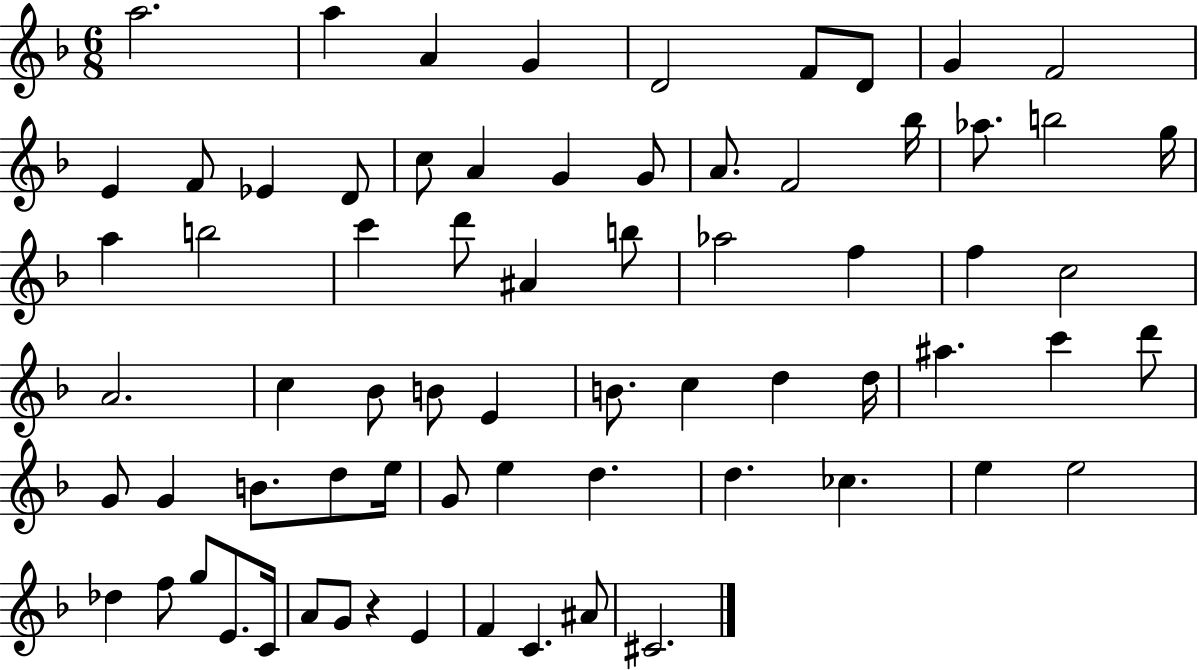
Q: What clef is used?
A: treble